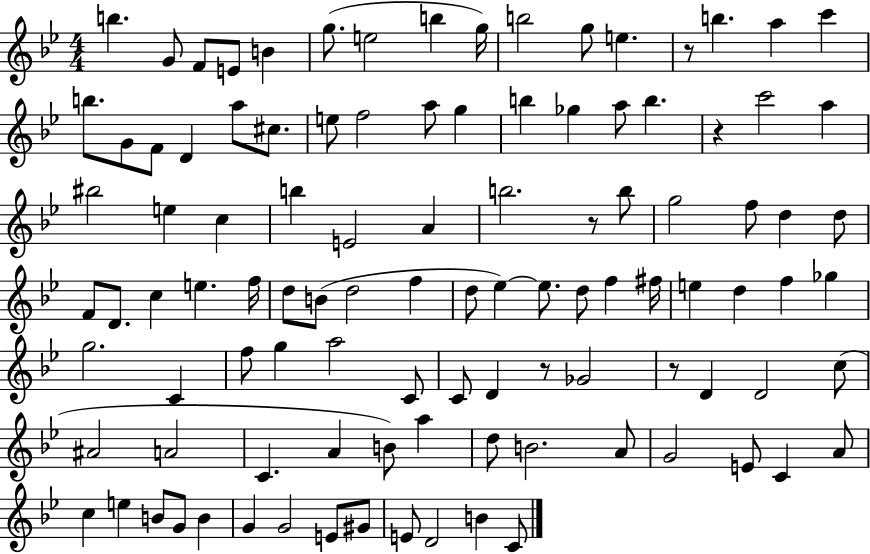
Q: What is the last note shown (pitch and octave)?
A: C4